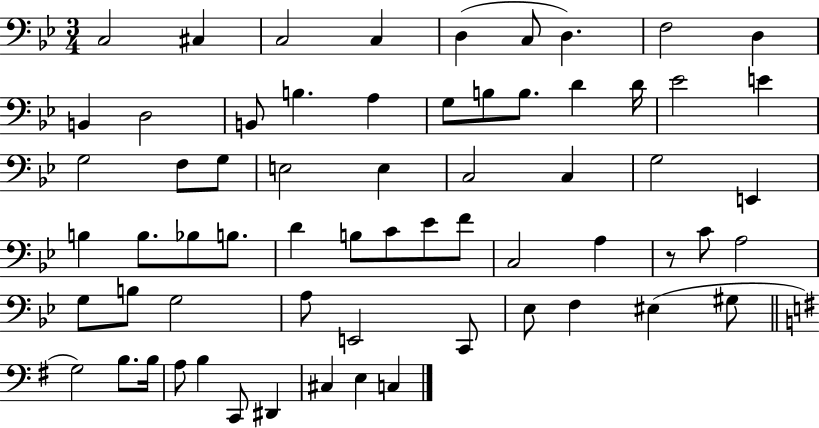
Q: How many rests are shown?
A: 1